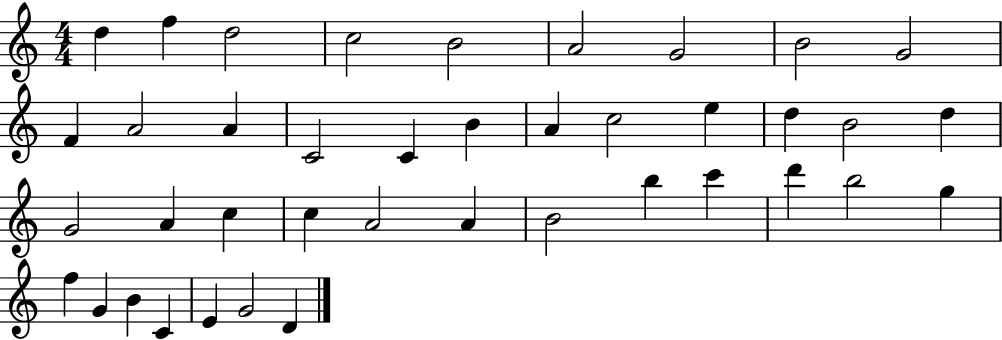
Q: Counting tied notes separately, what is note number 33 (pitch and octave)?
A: G5